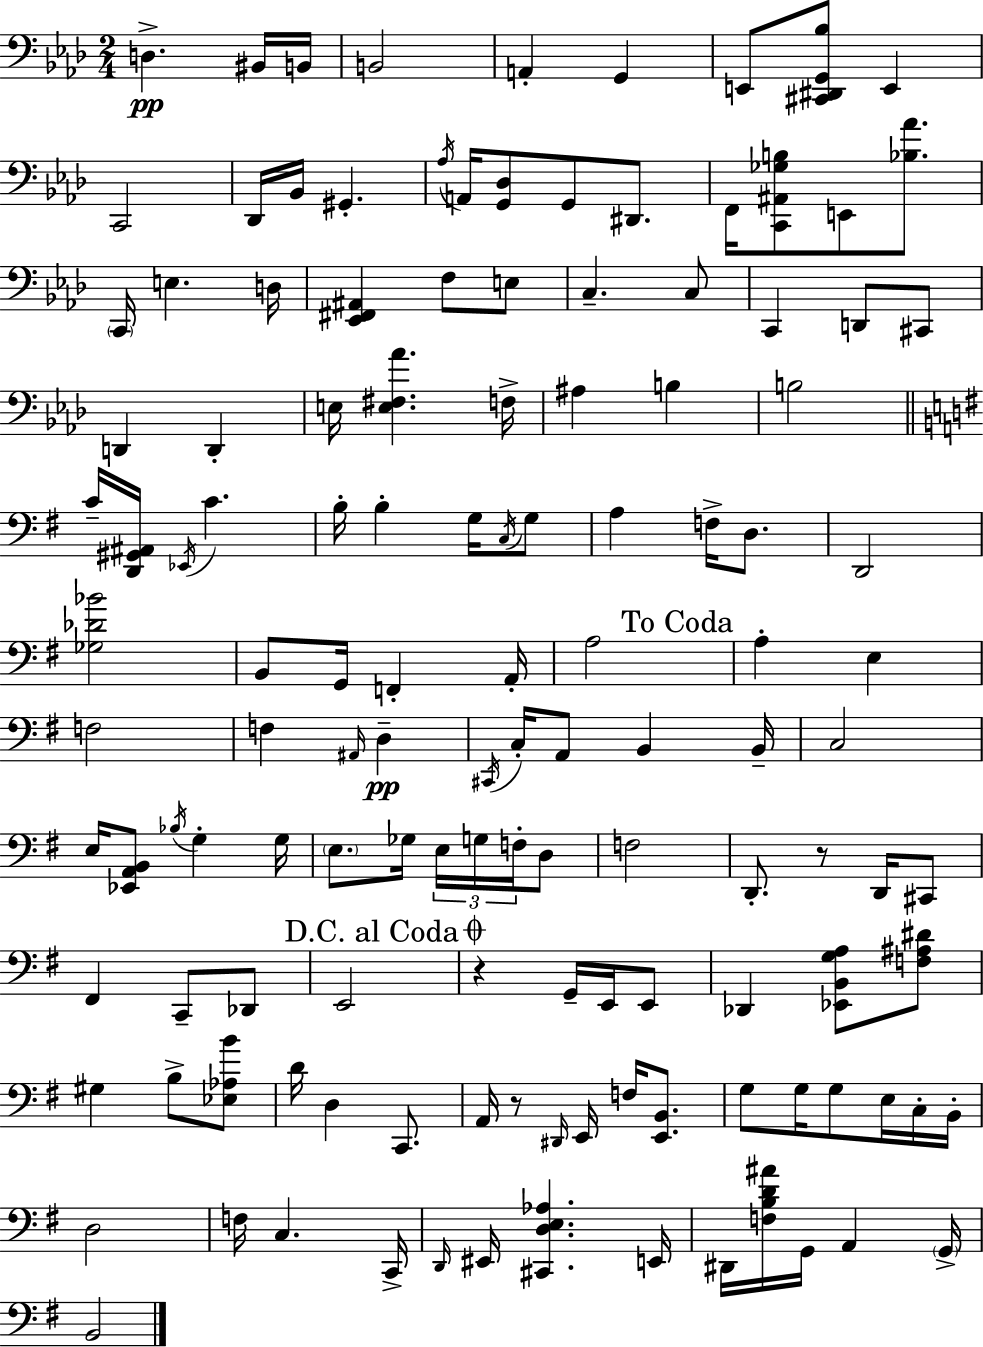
D3/q. B#2/s B2/s B2/h A2/q G2/q E2/e [C#2,D#2,G2,Bb3]/e E2/q C2/h Db2/s Bb2/s G#2/q. {Ab3/s} A2/s [G2,Db3]/e G2/e D#2/e. F2/s [C2,A#2,Gb3,B3]/e E2/e [Bb3,Ab4]/e. C2/s E3/q. D3/s [Eb2,F#2,A#2]/q F3/e E3/e C3/q. C3/e C2/q D2/e C#2/e D2/q D2/q E3/s [E3,F#3,Ab4]/q. F3/s A#3/q B3/q B3/h C4/s [D2,G#2,A#2]/s {Eb2/s} C4/q. B3/s B3/q G3/s {C3/s} G3/e A3/q F3/s D3/e. D2/h [Gb3,Db4,Bb4]/h B2/e G2/s F2/q A2/s A3/h A3/q E3/q F3/h F3/q {A#2/s} D3/q {C#2/s} C3/s A2/e B2/q B2/s C3/h E3/s [Eb2,A2,B2]/e {Bb3/s} G3/q G3/s E3/e. Gb3/s 3(E3/s G3/s F3/s) D3/e F3/h D2/e. R/e D2/s C#2/e F#2/q C2/e Db2/e E2/h R/q G2/s E2/s E2/e Db2/q [Eb2,B2,G3,A3]/e [F3,A#3,D#4]/e G#3/q B3/e [Eb3,Ab3,B4]/e D4/s D3/q C2/e. A2/s R/e {D#2/s} E2/s F3/s [E2,B2]/e. G3/e G3/s G3/e E3/s C3/s B2/s D3/h F3/s C3/q. C2/s {D2/s} E#2/s [C#2,D3,E3,Ab3]/q. E2/s D#2/s [F3,B3,D4,A#4]/s G2/s A2/q G2/s B2/h